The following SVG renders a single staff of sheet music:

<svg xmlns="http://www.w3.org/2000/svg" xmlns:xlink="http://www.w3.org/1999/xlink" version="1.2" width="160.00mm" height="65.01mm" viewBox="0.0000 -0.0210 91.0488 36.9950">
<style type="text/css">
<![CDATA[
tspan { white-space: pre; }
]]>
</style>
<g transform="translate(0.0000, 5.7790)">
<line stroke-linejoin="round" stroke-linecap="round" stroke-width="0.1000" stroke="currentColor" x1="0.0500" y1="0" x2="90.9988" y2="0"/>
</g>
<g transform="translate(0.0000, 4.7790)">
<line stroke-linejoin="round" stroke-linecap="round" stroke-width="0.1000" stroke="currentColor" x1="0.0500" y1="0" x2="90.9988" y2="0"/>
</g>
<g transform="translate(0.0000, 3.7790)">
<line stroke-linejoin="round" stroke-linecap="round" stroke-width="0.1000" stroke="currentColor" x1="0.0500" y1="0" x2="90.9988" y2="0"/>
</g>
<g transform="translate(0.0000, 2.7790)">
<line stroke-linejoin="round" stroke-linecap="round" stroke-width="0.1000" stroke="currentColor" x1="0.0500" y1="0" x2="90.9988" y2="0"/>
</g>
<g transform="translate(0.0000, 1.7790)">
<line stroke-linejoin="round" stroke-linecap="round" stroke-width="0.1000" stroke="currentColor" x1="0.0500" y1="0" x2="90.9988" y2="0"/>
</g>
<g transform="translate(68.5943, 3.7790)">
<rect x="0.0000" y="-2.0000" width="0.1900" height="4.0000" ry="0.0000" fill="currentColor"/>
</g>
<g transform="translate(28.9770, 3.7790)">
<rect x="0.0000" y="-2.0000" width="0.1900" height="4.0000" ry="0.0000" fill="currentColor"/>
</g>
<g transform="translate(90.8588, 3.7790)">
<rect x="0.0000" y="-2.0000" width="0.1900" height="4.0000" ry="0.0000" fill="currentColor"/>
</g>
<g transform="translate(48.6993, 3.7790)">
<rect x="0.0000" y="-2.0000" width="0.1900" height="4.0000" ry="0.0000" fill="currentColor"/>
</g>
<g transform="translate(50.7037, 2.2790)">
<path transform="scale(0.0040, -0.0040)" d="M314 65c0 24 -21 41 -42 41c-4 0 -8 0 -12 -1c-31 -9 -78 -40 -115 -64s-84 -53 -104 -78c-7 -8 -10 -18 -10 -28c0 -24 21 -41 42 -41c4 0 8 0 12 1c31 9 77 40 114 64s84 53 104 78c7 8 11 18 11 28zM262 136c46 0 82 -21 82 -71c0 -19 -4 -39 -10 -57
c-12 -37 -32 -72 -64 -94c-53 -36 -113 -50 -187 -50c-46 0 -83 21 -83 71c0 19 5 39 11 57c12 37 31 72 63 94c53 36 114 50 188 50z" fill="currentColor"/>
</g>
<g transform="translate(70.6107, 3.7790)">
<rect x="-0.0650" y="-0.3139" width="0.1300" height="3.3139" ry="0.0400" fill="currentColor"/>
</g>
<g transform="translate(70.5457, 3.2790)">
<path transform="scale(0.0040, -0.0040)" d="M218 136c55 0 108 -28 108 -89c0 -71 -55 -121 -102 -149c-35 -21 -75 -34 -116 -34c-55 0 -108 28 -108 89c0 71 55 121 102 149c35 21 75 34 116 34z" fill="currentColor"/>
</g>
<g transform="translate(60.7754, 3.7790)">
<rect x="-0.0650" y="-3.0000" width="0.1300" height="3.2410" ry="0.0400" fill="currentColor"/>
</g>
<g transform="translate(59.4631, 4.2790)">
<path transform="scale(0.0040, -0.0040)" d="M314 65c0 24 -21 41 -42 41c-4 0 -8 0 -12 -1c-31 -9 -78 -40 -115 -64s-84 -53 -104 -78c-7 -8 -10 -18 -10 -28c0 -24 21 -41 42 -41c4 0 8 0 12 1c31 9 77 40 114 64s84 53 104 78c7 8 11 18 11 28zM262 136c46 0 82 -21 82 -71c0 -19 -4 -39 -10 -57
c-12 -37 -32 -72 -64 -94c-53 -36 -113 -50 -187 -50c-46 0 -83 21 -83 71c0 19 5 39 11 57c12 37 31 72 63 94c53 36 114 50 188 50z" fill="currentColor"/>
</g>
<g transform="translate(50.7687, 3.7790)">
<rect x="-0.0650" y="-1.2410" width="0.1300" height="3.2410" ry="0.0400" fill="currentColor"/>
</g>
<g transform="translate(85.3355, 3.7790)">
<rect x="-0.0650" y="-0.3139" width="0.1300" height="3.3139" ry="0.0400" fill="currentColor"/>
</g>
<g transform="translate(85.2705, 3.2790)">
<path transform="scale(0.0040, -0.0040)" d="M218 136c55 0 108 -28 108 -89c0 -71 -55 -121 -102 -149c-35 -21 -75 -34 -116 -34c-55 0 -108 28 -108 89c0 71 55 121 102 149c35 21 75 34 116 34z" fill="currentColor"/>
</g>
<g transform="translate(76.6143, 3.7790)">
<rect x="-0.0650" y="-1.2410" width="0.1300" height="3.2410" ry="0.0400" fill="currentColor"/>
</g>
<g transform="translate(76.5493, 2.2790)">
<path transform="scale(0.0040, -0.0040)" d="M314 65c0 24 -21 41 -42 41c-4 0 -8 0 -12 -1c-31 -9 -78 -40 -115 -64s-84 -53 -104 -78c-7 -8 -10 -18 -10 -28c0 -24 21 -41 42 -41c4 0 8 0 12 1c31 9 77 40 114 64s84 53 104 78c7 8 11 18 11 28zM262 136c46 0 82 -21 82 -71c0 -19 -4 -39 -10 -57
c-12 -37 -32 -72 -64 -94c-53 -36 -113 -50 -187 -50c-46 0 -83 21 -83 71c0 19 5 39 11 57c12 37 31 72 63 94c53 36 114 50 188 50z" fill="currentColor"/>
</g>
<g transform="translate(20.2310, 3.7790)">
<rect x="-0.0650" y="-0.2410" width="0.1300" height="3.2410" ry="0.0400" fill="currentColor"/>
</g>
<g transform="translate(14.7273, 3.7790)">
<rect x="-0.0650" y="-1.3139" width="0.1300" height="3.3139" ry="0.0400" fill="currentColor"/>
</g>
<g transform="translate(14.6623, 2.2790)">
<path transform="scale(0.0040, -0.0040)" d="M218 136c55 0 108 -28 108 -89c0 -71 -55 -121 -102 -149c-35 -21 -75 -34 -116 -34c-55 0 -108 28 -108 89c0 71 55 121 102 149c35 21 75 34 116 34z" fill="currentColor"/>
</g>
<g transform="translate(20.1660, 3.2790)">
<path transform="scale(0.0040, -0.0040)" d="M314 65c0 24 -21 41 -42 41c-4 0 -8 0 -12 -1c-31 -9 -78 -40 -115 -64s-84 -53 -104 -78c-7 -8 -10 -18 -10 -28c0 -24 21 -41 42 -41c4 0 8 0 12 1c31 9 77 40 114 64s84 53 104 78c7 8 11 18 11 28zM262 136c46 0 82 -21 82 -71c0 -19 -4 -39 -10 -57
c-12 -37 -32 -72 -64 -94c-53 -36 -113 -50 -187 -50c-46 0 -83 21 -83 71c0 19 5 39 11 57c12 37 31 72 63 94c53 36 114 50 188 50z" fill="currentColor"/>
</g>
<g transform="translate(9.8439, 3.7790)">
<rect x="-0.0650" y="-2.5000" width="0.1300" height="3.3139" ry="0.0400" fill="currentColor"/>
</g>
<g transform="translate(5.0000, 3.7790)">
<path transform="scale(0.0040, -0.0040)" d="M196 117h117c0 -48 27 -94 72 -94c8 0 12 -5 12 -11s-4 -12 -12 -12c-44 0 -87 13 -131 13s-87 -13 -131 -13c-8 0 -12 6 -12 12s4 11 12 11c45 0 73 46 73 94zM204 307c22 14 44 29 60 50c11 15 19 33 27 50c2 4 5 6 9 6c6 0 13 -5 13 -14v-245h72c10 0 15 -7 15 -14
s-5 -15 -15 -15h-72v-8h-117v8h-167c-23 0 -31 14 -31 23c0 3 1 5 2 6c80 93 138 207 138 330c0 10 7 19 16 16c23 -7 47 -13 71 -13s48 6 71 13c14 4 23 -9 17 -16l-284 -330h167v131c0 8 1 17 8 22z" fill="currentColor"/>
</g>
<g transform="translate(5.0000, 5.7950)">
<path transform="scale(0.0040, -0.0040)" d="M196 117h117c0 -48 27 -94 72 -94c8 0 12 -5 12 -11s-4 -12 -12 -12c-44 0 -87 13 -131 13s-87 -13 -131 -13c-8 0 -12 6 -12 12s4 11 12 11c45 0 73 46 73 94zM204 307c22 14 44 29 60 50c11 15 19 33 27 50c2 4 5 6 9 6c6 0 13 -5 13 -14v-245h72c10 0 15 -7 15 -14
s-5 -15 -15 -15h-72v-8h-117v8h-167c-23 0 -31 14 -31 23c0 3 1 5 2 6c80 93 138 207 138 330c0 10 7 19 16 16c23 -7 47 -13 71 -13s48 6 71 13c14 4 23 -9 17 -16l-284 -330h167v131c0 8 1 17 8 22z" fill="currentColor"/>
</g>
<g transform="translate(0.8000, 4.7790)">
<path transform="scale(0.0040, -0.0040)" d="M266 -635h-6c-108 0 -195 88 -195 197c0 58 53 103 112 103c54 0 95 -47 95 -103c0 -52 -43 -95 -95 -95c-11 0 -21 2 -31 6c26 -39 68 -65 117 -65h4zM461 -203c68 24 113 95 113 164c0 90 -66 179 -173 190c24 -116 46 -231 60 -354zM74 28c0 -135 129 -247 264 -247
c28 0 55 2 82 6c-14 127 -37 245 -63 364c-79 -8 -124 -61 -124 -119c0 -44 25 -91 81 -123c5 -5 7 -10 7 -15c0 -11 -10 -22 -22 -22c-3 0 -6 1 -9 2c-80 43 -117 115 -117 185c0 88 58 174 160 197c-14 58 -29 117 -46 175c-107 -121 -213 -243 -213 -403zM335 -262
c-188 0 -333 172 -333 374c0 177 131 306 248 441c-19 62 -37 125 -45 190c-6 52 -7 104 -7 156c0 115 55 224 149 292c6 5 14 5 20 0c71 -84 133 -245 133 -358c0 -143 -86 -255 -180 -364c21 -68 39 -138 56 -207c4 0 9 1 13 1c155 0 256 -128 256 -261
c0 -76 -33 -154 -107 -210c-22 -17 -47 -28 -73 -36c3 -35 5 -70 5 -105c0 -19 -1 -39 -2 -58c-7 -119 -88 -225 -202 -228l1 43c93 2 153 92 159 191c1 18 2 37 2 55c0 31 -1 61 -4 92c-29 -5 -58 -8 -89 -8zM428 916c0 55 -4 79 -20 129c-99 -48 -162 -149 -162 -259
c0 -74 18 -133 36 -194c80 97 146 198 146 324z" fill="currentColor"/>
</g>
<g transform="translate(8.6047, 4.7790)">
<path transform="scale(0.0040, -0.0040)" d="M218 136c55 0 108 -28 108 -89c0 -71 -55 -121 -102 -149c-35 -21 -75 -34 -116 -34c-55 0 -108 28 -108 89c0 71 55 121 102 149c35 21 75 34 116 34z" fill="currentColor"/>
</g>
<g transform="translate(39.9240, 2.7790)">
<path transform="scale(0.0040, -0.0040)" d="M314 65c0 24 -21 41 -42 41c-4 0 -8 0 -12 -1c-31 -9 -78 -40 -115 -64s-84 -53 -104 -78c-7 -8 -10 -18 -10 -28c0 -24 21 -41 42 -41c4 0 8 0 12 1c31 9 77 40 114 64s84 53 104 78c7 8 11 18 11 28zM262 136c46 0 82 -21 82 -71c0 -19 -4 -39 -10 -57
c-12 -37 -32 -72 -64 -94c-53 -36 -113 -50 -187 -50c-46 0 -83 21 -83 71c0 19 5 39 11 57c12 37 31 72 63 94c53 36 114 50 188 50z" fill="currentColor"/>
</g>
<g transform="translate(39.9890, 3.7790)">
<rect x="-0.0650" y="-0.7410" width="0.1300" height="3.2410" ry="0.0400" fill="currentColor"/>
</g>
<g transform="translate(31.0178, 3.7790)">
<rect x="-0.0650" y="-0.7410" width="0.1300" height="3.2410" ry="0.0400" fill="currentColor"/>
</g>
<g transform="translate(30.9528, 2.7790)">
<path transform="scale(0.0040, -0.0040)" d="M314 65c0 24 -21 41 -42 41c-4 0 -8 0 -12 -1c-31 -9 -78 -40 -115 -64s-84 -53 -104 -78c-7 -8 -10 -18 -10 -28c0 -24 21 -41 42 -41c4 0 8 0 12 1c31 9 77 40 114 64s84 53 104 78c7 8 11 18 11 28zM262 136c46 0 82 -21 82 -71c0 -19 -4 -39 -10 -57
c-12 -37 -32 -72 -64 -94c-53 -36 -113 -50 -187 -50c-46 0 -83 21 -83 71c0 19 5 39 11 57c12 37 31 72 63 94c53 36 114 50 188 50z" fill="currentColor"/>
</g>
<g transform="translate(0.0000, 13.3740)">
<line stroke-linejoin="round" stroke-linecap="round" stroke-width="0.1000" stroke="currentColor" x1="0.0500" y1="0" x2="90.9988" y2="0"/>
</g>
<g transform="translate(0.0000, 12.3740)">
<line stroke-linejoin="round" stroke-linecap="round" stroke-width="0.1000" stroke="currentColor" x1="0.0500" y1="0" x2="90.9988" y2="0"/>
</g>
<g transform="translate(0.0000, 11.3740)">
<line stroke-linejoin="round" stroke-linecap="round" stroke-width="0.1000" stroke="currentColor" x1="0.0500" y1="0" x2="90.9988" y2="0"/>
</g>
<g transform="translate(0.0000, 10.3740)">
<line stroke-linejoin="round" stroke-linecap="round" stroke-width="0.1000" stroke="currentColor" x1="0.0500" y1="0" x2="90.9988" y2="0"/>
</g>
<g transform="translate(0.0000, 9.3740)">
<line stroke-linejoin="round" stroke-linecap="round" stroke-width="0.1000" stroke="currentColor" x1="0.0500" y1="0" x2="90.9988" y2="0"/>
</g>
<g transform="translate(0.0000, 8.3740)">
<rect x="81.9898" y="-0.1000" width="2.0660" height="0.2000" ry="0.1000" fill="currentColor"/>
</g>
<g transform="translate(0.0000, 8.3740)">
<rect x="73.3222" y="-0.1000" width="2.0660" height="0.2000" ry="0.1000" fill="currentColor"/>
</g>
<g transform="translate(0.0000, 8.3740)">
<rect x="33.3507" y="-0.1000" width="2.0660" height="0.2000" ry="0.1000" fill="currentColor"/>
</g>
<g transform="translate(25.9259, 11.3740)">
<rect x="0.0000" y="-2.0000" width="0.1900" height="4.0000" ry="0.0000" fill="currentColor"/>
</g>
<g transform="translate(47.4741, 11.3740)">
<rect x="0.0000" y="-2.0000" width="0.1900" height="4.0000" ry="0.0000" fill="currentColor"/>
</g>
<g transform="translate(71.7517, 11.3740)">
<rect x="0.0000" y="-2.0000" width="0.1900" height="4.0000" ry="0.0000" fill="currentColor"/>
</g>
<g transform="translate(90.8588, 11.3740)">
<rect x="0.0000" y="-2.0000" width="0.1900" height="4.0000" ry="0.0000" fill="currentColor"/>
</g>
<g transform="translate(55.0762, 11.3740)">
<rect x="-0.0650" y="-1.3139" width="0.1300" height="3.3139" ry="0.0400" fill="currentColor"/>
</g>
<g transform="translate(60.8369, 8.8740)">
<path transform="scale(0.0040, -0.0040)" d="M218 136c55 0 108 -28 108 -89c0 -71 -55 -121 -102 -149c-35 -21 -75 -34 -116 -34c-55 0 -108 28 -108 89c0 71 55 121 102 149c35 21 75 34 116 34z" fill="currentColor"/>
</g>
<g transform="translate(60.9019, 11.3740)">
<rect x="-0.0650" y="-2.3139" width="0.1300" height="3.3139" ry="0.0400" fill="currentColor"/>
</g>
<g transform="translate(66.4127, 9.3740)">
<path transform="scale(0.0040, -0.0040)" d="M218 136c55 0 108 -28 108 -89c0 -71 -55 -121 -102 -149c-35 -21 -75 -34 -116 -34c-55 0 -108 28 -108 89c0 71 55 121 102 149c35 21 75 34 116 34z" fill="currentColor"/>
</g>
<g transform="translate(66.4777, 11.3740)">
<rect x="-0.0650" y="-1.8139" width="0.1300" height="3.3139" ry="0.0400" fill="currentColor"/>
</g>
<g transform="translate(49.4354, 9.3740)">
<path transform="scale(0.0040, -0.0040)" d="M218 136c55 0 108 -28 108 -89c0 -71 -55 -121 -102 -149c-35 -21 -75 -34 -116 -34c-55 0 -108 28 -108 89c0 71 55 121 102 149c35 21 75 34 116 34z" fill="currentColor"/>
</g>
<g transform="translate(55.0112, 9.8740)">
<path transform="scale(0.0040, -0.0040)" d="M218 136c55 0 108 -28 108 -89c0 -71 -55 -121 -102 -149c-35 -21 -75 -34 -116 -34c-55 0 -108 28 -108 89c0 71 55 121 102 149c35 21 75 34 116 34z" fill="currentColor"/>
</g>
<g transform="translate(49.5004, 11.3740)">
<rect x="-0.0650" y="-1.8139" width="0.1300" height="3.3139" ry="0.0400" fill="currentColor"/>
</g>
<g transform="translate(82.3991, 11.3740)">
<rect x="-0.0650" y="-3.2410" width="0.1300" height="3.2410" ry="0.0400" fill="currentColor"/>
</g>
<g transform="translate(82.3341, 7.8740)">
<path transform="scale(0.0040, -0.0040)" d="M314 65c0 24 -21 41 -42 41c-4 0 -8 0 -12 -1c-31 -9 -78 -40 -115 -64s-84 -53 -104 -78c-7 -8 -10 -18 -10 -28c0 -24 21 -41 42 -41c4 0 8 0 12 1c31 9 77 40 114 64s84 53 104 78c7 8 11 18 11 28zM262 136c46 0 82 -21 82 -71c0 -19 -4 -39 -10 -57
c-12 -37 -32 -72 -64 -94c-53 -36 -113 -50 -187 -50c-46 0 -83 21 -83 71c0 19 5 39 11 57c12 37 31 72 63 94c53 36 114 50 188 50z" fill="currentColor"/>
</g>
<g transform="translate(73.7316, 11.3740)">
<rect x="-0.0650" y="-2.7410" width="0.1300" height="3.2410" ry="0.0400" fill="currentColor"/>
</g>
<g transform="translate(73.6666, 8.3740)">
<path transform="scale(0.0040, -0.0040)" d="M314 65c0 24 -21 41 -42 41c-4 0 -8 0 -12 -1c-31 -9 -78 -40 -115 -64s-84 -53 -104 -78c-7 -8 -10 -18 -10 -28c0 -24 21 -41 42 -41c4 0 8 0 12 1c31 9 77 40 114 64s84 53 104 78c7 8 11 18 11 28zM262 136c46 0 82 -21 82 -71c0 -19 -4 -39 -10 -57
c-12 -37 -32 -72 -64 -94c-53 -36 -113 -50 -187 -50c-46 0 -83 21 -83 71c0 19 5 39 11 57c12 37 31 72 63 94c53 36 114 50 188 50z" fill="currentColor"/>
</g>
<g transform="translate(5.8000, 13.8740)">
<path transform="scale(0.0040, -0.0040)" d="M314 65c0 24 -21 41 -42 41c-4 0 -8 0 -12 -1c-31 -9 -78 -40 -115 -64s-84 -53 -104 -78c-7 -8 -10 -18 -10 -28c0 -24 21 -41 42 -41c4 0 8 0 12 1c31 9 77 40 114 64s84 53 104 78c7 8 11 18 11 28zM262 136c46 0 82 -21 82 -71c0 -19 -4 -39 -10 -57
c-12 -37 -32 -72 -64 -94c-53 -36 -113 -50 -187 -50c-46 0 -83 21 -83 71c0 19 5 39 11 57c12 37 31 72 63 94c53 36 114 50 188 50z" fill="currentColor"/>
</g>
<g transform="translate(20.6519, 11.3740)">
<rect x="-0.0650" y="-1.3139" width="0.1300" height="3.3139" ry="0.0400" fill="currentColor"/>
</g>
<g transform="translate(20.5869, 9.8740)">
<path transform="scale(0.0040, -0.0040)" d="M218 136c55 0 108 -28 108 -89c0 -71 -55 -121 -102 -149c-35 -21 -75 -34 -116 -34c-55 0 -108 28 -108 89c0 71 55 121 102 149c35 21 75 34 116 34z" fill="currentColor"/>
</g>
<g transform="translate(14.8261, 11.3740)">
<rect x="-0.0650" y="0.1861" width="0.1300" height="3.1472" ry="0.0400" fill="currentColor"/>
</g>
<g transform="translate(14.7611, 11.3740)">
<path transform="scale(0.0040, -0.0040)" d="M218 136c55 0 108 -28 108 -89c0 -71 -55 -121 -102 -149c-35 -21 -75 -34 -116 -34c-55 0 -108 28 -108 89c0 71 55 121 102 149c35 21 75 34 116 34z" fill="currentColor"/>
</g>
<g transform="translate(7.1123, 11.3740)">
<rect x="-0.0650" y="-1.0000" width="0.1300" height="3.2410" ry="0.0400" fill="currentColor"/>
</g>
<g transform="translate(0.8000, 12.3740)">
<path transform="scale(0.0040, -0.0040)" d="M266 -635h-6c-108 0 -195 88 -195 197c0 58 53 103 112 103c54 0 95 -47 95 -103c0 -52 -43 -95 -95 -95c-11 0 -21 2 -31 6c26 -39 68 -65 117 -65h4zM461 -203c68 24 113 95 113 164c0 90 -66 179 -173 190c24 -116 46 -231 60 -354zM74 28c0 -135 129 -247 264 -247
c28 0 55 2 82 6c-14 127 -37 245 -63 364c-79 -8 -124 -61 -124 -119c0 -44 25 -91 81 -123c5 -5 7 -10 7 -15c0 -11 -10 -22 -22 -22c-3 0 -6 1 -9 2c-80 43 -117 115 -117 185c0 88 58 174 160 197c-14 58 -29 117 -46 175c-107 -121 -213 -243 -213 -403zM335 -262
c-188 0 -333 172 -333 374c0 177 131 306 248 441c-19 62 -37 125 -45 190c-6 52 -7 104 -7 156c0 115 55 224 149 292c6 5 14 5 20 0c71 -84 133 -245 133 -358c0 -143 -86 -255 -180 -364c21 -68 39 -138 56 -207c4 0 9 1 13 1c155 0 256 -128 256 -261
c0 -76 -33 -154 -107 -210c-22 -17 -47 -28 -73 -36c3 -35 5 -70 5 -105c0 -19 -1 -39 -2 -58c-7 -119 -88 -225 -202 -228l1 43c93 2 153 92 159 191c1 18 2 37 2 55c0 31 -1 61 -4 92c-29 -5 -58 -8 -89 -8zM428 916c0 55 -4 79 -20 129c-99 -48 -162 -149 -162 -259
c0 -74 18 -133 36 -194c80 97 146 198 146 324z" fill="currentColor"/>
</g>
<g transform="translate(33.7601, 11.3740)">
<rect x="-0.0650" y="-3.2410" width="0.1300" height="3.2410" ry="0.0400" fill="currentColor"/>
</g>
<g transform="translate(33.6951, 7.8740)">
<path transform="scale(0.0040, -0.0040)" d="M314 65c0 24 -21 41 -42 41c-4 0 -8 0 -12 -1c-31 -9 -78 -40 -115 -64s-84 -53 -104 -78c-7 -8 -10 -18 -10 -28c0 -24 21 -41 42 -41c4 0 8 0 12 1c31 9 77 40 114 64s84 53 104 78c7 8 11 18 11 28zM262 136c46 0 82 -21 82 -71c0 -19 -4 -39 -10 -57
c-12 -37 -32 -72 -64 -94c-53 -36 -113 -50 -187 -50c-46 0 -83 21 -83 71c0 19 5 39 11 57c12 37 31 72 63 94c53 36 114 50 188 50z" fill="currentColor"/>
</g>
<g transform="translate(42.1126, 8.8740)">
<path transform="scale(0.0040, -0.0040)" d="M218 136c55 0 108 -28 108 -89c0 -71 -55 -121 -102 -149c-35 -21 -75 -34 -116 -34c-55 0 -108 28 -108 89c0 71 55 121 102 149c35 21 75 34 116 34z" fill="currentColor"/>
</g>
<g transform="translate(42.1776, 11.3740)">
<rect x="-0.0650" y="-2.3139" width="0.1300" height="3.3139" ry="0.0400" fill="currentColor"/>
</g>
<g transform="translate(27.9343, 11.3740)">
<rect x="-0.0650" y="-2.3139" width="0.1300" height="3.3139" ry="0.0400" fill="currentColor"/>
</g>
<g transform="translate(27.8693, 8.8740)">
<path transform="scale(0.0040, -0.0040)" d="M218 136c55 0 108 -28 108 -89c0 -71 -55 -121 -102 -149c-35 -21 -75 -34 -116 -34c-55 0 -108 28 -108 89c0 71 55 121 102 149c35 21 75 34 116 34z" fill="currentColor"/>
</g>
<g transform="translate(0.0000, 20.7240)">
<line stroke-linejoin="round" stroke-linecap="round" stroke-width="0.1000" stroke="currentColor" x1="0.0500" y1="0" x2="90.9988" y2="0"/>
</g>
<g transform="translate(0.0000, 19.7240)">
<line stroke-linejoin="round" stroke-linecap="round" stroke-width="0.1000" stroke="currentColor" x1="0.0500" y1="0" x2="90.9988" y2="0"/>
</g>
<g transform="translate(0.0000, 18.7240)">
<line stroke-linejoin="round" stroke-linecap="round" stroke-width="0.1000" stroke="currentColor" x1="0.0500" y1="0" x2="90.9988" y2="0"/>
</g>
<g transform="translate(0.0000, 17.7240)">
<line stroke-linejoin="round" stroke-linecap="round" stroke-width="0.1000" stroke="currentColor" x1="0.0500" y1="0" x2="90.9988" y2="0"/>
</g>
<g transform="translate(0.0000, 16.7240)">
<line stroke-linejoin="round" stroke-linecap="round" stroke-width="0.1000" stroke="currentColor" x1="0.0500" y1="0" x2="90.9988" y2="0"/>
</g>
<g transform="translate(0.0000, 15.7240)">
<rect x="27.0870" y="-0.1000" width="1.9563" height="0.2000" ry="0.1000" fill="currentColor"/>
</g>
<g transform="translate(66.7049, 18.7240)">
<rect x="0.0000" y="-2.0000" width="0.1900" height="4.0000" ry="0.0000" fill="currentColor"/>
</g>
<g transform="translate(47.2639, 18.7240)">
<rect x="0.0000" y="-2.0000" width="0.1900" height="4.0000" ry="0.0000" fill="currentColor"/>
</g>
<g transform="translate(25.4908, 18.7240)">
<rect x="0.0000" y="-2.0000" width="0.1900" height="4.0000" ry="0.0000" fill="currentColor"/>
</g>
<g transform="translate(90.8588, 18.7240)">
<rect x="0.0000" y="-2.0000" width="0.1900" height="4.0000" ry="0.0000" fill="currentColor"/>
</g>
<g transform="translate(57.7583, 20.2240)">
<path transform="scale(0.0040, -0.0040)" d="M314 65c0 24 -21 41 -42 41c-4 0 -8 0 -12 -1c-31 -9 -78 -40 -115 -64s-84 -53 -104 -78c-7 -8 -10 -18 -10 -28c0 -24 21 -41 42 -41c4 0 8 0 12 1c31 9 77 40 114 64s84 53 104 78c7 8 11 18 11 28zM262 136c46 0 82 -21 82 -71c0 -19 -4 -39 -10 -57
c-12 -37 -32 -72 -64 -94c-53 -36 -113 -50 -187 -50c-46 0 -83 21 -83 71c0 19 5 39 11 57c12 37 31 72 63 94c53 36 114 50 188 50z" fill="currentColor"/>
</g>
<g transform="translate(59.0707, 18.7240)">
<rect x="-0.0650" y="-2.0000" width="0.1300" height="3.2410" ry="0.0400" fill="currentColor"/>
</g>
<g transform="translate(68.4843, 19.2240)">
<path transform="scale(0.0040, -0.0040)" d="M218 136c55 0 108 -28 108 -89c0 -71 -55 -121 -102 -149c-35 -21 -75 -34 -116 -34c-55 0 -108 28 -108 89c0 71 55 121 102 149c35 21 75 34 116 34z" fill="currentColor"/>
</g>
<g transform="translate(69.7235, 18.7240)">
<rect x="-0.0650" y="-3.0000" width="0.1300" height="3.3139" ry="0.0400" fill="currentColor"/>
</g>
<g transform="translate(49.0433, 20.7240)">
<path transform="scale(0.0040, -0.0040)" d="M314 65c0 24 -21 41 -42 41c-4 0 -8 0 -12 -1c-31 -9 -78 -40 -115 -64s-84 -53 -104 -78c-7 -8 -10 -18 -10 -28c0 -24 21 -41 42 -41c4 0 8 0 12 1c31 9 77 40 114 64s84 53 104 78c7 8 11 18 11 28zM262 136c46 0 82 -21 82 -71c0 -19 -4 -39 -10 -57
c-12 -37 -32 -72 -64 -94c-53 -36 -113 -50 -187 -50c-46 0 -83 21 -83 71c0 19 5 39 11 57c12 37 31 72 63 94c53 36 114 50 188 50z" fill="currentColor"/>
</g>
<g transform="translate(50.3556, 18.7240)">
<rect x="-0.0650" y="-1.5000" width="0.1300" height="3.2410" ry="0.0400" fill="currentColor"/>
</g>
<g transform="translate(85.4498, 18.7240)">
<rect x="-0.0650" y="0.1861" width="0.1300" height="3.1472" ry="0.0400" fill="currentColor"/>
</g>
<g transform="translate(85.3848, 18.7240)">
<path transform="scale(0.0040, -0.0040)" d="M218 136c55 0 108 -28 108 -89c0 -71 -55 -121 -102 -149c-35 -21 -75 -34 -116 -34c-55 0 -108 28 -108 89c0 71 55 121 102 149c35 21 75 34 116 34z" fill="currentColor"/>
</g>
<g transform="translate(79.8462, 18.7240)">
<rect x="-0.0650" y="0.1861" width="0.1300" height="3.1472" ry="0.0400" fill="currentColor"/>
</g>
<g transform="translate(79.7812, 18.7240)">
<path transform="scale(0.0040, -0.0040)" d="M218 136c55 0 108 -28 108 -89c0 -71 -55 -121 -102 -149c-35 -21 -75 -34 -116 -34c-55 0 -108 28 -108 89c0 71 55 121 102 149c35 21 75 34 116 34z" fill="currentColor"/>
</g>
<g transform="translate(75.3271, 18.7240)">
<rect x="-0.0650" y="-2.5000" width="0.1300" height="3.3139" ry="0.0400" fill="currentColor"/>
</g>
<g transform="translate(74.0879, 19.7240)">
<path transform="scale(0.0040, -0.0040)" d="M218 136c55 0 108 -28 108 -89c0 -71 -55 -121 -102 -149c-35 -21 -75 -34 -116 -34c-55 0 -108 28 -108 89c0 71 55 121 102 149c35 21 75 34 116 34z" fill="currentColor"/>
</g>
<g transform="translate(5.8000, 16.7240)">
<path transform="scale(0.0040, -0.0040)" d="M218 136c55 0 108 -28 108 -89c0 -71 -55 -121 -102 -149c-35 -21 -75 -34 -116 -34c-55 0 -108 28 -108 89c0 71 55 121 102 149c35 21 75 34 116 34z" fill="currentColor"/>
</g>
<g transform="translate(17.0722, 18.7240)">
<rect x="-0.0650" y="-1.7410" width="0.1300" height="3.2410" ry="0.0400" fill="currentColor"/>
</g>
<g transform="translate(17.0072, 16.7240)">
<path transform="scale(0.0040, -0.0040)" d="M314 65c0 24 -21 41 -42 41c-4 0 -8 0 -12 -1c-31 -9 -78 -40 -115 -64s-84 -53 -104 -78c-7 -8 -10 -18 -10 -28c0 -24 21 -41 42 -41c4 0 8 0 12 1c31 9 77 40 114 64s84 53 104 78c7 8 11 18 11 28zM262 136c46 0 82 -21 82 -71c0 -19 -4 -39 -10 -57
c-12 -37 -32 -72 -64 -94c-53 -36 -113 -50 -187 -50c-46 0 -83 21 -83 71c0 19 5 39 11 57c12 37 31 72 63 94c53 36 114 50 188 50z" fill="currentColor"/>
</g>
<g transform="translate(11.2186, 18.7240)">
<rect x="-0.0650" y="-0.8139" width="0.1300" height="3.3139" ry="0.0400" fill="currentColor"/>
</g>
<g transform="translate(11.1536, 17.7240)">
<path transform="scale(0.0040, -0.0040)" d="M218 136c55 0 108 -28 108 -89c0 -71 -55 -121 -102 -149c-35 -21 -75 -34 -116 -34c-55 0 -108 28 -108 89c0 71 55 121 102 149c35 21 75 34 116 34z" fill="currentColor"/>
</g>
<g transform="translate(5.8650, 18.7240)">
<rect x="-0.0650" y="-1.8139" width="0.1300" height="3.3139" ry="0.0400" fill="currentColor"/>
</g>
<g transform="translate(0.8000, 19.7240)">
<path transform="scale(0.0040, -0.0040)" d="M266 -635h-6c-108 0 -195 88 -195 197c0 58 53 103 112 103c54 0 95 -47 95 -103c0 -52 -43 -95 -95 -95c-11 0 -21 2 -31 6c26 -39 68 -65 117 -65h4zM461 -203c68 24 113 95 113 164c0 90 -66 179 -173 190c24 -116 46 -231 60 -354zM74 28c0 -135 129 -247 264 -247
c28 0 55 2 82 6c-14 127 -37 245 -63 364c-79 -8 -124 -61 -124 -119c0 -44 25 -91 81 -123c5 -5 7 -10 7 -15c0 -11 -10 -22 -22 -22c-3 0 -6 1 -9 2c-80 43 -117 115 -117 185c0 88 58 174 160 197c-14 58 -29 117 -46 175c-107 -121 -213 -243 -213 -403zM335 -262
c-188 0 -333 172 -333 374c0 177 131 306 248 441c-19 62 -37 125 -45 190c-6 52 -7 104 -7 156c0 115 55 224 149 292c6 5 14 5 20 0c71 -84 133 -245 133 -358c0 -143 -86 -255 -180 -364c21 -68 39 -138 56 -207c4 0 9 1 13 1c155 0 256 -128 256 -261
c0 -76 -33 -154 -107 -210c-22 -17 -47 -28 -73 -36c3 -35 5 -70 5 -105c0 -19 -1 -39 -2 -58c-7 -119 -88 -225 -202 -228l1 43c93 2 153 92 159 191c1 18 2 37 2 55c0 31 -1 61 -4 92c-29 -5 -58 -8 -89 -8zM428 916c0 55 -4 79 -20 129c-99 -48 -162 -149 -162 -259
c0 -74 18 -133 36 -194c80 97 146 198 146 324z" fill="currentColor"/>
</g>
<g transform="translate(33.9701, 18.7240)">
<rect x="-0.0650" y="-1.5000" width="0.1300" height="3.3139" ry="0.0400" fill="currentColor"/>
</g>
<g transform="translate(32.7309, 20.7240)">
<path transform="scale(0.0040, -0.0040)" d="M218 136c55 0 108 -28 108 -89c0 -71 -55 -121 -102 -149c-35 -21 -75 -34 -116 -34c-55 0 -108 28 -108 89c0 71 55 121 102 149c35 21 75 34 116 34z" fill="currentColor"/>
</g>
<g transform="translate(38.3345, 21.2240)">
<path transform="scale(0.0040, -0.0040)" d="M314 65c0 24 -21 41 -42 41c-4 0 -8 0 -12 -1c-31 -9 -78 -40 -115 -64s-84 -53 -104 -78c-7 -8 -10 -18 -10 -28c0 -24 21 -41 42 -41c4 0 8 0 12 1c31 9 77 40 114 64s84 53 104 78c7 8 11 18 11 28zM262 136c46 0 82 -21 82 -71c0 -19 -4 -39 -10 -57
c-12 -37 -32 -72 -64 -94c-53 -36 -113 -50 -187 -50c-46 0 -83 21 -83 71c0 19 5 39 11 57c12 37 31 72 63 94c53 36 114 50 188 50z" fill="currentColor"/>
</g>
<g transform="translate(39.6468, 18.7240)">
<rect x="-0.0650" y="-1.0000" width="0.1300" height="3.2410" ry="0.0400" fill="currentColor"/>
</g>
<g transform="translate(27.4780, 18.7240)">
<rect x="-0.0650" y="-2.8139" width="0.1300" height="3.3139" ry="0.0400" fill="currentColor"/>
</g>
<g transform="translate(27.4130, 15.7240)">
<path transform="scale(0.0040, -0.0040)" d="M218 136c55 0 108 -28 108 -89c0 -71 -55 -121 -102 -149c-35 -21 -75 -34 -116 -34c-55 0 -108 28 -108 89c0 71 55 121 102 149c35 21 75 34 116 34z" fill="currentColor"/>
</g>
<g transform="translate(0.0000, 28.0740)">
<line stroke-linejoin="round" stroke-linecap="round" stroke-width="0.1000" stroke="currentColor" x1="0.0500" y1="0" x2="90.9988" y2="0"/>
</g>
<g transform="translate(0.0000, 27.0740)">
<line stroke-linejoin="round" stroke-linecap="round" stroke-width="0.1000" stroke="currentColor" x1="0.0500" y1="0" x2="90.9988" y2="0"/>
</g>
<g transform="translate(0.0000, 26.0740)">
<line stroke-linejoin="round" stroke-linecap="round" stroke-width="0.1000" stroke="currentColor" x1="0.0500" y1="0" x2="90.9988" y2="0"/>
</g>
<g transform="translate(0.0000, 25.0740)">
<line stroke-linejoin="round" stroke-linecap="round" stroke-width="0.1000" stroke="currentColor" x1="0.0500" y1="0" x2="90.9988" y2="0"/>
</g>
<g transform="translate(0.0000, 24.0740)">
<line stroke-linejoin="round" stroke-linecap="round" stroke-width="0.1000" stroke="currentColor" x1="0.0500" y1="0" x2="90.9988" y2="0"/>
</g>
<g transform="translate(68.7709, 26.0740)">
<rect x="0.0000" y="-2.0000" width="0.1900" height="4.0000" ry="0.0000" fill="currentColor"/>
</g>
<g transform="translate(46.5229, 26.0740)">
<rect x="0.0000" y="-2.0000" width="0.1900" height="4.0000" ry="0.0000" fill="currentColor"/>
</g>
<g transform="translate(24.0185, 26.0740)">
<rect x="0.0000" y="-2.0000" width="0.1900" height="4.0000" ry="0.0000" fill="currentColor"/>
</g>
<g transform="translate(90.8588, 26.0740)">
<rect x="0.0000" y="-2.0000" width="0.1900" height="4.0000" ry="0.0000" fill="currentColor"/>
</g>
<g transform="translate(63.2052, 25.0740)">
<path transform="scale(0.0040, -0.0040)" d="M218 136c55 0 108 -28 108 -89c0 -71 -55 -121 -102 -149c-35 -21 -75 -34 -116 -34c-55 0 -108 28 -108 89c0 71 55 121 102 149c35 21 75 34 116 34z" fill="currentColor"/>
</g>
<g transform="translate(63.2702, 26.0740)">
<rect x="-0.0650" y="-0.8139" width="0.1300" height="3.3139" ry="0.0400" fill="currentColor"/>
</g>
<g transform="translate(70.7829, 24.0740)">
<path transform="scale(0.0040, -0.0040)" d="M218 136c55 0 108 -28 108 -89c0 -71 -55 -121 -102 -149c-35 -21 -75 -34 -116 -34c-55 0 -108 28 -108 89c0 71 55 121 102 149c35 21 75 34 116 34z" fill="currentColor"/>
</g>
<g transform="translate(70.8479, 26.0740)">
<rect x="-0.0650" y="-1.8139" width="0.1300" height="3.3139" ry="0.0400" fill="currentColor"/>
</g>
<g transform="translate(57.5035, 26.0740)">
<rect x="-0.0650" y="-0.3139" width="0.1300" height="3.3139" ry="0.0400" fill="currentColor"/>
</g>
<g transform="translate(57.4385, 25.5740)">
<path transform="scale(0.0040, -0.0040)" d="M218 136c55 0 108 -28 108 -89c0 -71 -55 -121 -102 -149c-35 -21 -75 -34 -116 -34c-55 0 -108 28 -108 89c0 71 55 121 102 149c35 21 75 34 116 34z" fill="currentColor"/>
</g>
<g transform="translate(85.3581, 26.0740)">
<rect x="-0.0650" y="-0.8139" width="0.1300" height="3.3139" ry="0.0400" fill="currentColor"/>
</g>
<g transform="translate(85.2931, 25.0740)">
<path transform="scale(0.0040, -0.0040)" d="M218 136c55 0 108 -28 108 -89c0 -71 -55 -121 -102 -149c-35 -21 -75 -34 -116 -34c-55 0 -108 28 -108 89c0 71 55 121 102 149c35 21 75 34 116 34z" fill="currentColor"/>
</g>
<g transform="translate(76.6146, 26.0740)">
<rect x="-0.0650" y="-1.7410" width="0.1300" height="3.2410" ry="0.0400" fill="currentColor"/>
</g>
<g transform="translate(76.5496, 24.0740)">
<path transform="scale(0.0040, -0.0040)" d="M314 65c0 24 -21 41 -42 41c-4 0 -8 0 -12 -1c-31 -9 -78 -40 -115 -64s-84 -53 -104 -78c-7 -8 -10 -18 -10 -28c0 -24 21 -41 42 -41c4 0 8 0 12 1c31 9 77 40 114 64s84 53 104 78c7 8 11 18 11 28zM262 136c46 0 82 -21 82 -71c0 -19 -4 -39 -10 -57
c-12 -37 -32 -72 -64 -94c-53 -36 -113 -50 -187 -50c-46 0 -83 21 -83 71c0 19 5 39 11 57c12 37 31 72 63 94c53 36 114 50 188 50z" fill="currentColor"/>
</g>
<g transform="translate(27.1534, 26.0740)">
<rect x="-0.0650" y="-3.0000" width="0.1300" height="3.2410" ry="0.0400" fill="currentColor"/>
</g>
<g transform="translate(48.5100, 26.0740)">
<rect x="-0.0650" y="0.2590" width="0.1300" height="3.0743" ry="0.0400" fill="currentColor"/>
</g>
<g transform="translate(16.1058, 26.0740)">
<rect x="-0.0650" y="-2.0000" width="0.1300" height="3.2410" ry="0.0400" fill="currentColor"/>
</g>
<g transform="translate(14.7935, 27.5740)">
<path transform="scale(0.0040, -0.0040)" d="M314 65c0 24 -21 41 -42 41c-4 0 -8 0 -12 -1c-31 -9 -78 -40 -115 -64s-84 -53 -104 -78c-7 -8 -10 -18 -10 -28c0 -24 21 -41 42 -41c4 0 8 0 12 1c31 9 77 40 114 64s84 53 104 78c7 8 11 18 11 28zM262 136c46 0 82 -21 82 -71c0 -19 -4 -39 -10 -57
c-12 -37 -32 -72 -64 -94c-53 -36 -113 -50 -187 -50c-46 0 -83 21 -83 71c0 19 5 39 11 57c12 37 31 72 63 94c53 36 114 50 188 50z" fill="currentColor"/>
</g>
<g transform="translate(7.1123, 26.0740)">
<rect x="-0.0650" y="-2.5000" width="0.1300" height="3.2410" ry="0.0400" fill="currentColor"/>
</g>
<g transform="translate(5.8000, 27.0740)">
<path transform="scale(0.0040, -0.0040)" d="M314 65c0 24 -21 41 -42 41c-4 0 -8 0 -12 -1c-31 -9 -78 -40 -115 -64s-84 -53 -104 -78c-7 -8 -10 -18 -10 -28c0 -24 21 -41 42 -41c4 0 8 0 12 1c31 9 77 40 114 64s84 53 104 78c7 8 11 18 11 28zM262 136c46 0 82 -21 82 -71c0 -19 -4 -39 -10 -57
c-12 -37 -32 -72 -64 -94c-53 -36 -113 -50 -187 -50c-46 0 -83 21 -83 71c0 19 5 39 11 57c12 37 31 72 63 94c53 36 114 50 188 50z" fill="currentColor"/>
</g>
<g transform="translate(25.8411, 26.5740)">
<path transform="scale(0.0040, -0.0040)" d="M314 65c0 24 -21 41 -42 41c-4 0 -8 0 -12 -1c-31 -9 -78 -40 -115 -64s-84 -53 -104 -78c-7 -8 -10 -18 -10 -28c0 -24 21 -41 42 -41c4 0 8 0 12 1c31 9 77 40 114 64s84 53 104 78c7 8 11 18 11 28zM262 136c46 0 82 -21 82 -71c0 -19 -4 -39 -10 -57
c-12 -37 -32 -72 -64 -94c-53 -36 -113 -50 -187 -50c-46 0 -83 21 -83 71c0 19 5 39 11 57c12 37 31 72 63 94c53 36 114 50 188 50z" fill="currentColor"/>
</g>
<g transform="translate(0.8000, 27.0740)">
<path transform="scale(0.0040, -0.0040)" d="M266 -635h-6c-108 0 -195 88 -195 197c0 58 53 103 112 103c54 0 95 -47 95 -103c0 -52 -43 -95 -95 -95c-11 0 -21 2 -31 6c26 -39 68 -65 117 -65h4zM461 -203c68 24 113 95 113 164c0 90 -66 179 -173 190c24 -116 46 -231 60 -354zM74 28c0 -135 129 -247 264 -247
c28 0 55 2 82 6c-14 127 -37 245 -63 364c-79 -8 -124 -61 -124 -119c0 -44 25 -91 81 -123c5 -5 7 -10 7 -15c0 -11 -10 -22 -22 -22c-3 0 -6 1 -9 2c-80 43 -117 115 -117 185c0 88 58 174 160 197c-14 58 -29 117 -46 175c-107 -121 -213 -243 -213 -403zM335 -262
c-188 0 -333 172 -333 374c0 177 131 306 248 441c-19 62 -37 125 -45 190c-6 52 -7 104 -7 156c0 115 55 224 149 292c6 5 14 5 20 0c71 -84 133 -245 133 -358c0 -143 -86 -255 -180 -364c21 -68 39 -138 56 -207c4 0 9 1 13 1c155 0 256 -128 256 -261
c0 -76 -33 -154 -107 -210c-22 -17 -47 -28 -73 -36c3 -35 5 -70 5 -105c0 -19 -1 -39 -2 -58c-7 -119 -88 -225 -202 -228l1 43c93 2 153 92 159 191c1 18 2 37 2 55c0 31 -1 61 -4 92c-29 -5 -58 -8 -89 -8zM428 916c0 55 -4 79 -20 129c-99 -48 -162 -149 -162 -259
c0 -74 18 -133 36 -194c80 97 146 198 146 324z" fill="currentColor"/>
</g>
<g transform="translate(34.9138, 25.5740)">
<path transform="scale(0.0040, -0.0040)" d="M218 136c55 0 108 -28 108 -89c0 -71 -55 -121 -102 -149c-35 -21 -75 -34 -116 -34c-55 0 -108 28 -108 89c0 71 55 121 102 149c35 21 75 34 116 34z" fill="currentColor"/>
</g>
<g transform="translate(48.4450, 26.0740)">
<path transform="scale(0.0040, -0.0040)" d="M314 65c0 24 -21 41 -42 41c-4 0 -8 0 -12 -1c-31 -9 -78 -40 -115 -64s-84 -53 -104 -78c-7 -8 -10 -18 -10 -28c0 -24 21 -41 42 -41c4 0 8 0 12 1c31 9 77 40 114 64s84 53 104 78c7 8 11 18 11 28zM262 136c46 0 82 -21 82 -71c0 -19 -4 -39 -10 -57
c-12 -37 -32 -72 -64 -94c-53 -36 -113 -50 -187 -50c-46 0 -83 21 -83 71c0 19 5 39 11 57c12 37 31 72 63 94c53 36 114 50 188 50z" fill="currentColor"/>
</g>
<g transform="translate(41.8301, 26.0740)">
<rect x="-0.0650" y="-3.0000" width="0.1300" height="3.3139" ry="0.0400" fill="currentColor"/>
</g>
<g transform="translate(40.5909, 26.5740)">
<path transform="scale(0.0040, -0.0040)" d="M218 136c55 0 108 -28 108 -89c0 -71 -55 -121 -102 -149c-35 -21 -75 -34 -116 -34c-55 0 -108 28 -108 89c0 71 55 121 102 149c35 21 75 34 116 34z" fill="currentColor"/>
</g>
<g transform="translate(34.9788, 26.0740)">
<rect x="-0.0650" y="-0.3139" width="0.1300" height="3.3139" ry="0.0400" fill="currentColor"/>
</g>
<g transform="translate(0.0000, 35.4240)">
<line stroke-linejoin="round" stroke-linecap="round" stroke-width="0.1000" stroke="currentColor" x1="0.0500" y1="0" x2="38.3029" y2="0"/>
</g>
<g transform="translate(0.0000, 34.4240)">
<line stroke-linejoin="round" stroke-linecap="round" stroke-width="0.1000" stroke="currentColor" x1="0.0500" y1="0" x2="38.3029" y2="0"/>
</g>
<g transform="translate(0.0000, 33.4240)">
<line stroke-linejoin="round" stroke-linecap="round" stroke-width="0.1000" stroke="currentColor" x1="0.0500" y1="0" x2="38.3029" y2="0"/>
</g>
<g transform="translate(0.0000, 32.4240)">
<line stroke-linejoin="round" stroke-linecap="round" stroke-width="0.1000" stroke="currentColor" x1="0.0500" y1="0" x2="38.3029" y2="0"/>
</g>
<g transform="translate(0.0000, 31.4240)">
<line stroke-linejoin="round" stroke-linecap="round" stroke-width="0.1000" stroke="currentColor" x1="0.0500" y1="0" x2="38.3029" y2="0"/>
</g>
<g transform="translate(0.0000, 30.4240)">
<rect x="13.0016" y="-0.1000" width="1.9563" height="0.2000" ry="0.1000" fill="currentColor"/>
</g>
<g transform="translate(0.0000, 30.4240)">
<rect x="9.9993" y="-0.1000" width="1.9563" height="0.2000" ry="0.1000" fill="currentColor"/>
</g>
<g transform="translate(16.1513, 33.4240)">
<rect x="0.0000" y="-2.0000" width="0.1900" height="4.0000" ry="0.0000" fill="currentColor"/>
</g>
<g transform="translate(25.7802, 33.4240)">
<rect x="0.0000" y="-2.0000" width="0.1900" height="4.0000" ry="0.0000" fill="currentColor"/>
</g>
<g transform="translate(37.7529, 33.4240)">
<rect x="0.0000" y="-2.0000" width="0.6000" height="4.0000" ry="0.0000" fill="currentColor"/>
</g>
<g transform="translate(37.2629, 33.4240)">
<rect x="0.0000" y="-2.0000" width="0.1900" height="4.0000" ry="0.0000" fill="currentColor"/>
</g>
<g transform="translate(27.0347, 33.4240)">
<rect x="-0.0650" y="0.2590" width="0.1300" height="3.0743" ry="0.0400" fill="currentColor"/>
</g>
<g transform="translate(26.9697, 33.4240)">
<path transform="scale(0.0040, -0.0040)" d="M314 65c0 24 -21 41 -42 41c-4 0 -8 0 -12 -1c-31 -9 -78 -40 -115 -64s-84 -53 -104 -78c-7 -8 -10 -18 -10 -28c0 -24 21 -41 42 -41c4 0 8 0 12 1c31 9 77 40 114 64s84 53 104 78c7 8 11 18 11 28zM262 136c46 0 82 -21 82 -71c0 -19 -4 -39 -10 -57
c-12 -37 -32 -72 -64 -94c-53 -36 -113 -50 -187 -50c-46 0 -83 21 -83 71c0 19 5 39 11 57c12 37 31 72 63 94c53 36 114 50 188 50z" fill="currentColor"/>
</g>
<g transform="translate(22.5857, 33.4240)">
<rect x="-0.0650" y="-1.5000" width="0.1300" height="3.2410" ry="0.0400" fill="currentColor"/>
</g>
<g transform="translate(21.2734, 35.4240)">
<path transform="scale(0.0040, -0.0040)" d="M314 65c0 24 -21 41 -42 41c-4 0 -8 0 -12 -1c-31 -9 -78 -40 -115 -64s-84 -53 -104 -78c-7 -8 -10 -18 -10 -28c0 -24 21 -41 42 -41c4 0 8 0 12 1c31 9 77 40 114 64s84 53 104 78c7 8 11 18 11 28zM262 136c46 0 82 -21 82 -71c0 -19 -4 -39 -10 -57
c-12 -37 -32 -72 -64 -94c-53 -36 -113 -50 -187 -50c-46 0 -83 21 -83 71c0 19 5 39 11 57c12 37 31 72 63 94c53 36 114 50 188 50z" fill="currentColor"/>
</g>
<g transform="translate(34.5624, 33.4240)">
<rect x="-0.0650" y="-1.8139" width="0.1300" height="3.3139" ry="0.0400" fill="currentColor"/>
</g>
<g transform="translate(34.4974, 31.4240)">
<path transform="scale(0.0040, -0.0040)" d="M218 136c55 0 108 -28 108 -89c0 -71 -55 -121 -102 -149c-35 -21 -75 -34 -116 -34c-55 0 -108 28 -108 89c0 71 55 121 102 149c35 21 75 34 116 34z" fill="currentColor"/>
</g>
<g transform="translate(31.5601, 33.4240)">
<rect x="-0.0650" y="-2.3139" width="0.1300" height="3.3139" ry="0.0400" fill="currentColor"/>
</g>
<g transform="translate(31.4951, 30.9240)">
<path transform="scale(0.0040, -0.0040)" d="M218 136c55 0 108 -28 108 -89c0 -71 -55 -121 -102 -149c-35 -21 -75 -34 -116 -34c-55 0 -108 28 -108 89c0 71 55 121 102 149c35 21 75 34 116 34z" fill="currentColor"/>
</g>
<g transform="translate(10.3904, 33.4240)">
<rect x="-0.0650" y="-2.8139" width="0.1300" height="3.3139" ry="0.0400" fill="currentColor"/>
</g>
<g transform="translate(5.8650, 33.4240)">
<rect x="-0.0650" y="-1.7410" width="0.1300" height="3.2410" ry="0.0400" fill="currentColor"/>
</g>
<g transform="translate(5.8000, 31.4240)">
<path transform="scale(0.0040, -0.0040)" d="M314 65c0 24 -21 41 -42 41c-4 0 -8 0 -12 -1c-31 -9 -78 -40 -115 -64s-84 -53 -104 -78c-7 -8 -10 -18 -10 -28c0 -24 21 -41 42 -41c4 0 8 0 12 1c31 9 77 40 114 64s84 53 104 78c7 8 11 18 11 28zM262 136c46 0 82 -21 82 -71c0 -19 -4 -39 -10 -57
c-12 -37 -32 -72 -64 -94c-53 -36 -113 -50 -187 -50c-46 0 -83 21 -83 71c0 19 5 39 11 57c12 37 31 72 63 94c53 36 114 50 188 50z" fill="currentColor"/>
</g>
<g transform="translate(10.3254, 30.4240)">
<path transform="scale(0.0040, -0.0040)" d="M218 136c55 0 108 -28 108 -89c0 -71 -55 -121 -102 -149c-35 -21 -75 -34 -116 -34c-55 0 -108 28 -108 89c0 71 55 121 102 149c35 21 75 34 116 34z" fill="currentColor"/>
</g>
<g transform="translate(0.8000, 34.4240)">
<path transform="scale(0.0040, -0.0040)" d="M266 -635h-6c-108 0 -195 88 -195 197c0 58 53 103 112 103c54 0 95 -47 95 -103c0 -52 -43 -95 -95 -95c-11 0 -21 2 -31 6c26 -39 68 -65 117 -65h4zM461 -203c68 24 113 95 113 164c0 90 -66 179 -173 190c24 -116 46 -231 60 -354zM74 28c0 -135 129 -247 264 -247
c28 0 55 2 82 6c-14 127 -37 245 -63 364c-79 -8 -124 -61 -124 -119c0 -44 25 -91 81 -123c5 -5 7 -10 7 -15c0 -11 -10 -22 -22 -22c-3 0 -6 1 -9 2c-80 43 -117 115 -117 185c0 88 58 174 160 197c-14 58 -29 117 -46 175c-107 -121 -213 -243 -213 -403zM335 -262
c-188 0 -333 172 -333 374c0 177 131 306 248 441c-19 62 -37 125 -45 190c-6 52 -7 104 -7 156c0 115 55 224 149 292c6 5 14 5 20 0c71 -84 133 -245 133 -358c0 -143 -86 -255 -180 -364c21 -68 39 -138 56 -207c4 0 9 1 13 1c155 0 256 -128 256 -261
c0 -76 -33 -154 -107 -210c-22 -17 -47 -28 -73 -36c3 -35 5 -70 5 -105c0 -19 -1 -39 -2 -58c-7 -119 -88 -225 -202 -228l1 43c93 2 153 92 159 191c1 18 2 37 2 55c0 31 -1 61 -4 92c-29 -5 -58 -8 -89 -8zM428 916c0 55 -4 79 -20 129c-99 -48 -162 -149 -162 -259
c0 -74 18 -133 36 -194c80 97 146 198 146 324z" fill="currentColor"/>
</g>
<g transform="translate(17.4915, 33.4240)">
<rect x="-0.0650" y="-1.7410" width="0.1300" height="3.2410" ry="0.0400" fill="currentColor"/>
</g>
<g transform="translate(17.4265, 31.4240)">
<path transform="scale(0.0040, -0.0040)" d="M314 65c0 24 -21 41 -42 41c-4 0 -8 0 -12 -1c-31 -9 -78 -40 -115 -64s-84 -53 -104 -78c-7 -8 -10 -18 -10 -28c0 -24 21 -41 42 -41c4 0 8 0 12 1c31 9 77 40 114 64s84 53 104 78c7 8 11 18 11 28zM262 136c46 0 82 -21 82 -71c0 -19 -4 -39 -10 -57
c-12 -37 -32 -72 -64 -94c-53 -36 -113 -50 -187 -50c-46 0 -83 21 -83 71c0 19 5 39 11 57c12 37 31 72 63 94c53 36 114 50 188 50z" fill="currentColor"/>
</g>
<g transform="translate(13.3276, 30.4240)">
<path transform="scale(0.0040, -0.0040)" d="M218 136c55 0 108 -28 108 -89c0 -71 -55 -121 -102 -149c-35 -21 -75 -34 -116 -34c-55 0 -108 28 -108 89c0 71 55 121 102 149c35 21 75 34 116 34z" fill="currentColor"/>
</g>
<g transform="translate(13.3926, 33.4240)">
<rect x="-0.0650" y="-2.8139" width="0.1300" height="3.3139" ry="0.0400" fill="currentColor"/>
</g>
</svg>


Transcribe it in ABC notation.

X:1
T:
M:4/4
L:1/8
K:C
G2 e2 c4 | d4 d4 | e4 A4 | c2 e4 c2 |
D4 B2 e2 | g2 b4 g2 | f2 e2 g2 f2 | a4 b4 |
f2 d2 f4 | a2 E2 D4 | E4 F4 | A2 G2 B2 B2 |
G4 F4 | A4 c2 A2 | B4 c2 d2 | f2 f4 d2 |
f4 a2 a2 | f4 E4 | B4 g2 f2 |]